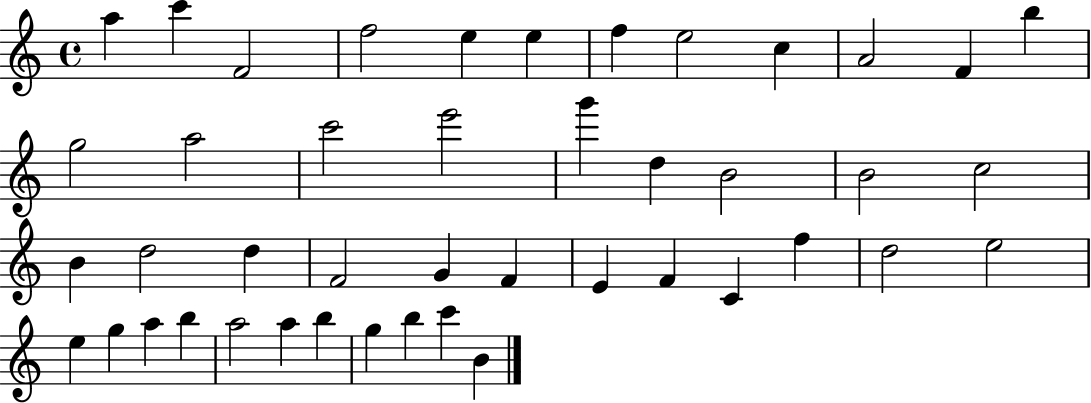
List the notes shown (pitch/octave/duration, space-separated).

A5/q C6/q F4/h F5/h E5/q E5/q F5/q E5/h C5/q A4/h F4/q B5/q G5/h A5/h C6/h E6/h G6/q D5/q B4/h B4/h C5/h B4/q D5/h D5/q F4/h G4/q F4/q E4/q F4/q C4/q F5/q D5/h E5/h E5/q G5/q A5/q B5/q A5/h A5/q B5/q G5/q B5/q C6/q B4/q